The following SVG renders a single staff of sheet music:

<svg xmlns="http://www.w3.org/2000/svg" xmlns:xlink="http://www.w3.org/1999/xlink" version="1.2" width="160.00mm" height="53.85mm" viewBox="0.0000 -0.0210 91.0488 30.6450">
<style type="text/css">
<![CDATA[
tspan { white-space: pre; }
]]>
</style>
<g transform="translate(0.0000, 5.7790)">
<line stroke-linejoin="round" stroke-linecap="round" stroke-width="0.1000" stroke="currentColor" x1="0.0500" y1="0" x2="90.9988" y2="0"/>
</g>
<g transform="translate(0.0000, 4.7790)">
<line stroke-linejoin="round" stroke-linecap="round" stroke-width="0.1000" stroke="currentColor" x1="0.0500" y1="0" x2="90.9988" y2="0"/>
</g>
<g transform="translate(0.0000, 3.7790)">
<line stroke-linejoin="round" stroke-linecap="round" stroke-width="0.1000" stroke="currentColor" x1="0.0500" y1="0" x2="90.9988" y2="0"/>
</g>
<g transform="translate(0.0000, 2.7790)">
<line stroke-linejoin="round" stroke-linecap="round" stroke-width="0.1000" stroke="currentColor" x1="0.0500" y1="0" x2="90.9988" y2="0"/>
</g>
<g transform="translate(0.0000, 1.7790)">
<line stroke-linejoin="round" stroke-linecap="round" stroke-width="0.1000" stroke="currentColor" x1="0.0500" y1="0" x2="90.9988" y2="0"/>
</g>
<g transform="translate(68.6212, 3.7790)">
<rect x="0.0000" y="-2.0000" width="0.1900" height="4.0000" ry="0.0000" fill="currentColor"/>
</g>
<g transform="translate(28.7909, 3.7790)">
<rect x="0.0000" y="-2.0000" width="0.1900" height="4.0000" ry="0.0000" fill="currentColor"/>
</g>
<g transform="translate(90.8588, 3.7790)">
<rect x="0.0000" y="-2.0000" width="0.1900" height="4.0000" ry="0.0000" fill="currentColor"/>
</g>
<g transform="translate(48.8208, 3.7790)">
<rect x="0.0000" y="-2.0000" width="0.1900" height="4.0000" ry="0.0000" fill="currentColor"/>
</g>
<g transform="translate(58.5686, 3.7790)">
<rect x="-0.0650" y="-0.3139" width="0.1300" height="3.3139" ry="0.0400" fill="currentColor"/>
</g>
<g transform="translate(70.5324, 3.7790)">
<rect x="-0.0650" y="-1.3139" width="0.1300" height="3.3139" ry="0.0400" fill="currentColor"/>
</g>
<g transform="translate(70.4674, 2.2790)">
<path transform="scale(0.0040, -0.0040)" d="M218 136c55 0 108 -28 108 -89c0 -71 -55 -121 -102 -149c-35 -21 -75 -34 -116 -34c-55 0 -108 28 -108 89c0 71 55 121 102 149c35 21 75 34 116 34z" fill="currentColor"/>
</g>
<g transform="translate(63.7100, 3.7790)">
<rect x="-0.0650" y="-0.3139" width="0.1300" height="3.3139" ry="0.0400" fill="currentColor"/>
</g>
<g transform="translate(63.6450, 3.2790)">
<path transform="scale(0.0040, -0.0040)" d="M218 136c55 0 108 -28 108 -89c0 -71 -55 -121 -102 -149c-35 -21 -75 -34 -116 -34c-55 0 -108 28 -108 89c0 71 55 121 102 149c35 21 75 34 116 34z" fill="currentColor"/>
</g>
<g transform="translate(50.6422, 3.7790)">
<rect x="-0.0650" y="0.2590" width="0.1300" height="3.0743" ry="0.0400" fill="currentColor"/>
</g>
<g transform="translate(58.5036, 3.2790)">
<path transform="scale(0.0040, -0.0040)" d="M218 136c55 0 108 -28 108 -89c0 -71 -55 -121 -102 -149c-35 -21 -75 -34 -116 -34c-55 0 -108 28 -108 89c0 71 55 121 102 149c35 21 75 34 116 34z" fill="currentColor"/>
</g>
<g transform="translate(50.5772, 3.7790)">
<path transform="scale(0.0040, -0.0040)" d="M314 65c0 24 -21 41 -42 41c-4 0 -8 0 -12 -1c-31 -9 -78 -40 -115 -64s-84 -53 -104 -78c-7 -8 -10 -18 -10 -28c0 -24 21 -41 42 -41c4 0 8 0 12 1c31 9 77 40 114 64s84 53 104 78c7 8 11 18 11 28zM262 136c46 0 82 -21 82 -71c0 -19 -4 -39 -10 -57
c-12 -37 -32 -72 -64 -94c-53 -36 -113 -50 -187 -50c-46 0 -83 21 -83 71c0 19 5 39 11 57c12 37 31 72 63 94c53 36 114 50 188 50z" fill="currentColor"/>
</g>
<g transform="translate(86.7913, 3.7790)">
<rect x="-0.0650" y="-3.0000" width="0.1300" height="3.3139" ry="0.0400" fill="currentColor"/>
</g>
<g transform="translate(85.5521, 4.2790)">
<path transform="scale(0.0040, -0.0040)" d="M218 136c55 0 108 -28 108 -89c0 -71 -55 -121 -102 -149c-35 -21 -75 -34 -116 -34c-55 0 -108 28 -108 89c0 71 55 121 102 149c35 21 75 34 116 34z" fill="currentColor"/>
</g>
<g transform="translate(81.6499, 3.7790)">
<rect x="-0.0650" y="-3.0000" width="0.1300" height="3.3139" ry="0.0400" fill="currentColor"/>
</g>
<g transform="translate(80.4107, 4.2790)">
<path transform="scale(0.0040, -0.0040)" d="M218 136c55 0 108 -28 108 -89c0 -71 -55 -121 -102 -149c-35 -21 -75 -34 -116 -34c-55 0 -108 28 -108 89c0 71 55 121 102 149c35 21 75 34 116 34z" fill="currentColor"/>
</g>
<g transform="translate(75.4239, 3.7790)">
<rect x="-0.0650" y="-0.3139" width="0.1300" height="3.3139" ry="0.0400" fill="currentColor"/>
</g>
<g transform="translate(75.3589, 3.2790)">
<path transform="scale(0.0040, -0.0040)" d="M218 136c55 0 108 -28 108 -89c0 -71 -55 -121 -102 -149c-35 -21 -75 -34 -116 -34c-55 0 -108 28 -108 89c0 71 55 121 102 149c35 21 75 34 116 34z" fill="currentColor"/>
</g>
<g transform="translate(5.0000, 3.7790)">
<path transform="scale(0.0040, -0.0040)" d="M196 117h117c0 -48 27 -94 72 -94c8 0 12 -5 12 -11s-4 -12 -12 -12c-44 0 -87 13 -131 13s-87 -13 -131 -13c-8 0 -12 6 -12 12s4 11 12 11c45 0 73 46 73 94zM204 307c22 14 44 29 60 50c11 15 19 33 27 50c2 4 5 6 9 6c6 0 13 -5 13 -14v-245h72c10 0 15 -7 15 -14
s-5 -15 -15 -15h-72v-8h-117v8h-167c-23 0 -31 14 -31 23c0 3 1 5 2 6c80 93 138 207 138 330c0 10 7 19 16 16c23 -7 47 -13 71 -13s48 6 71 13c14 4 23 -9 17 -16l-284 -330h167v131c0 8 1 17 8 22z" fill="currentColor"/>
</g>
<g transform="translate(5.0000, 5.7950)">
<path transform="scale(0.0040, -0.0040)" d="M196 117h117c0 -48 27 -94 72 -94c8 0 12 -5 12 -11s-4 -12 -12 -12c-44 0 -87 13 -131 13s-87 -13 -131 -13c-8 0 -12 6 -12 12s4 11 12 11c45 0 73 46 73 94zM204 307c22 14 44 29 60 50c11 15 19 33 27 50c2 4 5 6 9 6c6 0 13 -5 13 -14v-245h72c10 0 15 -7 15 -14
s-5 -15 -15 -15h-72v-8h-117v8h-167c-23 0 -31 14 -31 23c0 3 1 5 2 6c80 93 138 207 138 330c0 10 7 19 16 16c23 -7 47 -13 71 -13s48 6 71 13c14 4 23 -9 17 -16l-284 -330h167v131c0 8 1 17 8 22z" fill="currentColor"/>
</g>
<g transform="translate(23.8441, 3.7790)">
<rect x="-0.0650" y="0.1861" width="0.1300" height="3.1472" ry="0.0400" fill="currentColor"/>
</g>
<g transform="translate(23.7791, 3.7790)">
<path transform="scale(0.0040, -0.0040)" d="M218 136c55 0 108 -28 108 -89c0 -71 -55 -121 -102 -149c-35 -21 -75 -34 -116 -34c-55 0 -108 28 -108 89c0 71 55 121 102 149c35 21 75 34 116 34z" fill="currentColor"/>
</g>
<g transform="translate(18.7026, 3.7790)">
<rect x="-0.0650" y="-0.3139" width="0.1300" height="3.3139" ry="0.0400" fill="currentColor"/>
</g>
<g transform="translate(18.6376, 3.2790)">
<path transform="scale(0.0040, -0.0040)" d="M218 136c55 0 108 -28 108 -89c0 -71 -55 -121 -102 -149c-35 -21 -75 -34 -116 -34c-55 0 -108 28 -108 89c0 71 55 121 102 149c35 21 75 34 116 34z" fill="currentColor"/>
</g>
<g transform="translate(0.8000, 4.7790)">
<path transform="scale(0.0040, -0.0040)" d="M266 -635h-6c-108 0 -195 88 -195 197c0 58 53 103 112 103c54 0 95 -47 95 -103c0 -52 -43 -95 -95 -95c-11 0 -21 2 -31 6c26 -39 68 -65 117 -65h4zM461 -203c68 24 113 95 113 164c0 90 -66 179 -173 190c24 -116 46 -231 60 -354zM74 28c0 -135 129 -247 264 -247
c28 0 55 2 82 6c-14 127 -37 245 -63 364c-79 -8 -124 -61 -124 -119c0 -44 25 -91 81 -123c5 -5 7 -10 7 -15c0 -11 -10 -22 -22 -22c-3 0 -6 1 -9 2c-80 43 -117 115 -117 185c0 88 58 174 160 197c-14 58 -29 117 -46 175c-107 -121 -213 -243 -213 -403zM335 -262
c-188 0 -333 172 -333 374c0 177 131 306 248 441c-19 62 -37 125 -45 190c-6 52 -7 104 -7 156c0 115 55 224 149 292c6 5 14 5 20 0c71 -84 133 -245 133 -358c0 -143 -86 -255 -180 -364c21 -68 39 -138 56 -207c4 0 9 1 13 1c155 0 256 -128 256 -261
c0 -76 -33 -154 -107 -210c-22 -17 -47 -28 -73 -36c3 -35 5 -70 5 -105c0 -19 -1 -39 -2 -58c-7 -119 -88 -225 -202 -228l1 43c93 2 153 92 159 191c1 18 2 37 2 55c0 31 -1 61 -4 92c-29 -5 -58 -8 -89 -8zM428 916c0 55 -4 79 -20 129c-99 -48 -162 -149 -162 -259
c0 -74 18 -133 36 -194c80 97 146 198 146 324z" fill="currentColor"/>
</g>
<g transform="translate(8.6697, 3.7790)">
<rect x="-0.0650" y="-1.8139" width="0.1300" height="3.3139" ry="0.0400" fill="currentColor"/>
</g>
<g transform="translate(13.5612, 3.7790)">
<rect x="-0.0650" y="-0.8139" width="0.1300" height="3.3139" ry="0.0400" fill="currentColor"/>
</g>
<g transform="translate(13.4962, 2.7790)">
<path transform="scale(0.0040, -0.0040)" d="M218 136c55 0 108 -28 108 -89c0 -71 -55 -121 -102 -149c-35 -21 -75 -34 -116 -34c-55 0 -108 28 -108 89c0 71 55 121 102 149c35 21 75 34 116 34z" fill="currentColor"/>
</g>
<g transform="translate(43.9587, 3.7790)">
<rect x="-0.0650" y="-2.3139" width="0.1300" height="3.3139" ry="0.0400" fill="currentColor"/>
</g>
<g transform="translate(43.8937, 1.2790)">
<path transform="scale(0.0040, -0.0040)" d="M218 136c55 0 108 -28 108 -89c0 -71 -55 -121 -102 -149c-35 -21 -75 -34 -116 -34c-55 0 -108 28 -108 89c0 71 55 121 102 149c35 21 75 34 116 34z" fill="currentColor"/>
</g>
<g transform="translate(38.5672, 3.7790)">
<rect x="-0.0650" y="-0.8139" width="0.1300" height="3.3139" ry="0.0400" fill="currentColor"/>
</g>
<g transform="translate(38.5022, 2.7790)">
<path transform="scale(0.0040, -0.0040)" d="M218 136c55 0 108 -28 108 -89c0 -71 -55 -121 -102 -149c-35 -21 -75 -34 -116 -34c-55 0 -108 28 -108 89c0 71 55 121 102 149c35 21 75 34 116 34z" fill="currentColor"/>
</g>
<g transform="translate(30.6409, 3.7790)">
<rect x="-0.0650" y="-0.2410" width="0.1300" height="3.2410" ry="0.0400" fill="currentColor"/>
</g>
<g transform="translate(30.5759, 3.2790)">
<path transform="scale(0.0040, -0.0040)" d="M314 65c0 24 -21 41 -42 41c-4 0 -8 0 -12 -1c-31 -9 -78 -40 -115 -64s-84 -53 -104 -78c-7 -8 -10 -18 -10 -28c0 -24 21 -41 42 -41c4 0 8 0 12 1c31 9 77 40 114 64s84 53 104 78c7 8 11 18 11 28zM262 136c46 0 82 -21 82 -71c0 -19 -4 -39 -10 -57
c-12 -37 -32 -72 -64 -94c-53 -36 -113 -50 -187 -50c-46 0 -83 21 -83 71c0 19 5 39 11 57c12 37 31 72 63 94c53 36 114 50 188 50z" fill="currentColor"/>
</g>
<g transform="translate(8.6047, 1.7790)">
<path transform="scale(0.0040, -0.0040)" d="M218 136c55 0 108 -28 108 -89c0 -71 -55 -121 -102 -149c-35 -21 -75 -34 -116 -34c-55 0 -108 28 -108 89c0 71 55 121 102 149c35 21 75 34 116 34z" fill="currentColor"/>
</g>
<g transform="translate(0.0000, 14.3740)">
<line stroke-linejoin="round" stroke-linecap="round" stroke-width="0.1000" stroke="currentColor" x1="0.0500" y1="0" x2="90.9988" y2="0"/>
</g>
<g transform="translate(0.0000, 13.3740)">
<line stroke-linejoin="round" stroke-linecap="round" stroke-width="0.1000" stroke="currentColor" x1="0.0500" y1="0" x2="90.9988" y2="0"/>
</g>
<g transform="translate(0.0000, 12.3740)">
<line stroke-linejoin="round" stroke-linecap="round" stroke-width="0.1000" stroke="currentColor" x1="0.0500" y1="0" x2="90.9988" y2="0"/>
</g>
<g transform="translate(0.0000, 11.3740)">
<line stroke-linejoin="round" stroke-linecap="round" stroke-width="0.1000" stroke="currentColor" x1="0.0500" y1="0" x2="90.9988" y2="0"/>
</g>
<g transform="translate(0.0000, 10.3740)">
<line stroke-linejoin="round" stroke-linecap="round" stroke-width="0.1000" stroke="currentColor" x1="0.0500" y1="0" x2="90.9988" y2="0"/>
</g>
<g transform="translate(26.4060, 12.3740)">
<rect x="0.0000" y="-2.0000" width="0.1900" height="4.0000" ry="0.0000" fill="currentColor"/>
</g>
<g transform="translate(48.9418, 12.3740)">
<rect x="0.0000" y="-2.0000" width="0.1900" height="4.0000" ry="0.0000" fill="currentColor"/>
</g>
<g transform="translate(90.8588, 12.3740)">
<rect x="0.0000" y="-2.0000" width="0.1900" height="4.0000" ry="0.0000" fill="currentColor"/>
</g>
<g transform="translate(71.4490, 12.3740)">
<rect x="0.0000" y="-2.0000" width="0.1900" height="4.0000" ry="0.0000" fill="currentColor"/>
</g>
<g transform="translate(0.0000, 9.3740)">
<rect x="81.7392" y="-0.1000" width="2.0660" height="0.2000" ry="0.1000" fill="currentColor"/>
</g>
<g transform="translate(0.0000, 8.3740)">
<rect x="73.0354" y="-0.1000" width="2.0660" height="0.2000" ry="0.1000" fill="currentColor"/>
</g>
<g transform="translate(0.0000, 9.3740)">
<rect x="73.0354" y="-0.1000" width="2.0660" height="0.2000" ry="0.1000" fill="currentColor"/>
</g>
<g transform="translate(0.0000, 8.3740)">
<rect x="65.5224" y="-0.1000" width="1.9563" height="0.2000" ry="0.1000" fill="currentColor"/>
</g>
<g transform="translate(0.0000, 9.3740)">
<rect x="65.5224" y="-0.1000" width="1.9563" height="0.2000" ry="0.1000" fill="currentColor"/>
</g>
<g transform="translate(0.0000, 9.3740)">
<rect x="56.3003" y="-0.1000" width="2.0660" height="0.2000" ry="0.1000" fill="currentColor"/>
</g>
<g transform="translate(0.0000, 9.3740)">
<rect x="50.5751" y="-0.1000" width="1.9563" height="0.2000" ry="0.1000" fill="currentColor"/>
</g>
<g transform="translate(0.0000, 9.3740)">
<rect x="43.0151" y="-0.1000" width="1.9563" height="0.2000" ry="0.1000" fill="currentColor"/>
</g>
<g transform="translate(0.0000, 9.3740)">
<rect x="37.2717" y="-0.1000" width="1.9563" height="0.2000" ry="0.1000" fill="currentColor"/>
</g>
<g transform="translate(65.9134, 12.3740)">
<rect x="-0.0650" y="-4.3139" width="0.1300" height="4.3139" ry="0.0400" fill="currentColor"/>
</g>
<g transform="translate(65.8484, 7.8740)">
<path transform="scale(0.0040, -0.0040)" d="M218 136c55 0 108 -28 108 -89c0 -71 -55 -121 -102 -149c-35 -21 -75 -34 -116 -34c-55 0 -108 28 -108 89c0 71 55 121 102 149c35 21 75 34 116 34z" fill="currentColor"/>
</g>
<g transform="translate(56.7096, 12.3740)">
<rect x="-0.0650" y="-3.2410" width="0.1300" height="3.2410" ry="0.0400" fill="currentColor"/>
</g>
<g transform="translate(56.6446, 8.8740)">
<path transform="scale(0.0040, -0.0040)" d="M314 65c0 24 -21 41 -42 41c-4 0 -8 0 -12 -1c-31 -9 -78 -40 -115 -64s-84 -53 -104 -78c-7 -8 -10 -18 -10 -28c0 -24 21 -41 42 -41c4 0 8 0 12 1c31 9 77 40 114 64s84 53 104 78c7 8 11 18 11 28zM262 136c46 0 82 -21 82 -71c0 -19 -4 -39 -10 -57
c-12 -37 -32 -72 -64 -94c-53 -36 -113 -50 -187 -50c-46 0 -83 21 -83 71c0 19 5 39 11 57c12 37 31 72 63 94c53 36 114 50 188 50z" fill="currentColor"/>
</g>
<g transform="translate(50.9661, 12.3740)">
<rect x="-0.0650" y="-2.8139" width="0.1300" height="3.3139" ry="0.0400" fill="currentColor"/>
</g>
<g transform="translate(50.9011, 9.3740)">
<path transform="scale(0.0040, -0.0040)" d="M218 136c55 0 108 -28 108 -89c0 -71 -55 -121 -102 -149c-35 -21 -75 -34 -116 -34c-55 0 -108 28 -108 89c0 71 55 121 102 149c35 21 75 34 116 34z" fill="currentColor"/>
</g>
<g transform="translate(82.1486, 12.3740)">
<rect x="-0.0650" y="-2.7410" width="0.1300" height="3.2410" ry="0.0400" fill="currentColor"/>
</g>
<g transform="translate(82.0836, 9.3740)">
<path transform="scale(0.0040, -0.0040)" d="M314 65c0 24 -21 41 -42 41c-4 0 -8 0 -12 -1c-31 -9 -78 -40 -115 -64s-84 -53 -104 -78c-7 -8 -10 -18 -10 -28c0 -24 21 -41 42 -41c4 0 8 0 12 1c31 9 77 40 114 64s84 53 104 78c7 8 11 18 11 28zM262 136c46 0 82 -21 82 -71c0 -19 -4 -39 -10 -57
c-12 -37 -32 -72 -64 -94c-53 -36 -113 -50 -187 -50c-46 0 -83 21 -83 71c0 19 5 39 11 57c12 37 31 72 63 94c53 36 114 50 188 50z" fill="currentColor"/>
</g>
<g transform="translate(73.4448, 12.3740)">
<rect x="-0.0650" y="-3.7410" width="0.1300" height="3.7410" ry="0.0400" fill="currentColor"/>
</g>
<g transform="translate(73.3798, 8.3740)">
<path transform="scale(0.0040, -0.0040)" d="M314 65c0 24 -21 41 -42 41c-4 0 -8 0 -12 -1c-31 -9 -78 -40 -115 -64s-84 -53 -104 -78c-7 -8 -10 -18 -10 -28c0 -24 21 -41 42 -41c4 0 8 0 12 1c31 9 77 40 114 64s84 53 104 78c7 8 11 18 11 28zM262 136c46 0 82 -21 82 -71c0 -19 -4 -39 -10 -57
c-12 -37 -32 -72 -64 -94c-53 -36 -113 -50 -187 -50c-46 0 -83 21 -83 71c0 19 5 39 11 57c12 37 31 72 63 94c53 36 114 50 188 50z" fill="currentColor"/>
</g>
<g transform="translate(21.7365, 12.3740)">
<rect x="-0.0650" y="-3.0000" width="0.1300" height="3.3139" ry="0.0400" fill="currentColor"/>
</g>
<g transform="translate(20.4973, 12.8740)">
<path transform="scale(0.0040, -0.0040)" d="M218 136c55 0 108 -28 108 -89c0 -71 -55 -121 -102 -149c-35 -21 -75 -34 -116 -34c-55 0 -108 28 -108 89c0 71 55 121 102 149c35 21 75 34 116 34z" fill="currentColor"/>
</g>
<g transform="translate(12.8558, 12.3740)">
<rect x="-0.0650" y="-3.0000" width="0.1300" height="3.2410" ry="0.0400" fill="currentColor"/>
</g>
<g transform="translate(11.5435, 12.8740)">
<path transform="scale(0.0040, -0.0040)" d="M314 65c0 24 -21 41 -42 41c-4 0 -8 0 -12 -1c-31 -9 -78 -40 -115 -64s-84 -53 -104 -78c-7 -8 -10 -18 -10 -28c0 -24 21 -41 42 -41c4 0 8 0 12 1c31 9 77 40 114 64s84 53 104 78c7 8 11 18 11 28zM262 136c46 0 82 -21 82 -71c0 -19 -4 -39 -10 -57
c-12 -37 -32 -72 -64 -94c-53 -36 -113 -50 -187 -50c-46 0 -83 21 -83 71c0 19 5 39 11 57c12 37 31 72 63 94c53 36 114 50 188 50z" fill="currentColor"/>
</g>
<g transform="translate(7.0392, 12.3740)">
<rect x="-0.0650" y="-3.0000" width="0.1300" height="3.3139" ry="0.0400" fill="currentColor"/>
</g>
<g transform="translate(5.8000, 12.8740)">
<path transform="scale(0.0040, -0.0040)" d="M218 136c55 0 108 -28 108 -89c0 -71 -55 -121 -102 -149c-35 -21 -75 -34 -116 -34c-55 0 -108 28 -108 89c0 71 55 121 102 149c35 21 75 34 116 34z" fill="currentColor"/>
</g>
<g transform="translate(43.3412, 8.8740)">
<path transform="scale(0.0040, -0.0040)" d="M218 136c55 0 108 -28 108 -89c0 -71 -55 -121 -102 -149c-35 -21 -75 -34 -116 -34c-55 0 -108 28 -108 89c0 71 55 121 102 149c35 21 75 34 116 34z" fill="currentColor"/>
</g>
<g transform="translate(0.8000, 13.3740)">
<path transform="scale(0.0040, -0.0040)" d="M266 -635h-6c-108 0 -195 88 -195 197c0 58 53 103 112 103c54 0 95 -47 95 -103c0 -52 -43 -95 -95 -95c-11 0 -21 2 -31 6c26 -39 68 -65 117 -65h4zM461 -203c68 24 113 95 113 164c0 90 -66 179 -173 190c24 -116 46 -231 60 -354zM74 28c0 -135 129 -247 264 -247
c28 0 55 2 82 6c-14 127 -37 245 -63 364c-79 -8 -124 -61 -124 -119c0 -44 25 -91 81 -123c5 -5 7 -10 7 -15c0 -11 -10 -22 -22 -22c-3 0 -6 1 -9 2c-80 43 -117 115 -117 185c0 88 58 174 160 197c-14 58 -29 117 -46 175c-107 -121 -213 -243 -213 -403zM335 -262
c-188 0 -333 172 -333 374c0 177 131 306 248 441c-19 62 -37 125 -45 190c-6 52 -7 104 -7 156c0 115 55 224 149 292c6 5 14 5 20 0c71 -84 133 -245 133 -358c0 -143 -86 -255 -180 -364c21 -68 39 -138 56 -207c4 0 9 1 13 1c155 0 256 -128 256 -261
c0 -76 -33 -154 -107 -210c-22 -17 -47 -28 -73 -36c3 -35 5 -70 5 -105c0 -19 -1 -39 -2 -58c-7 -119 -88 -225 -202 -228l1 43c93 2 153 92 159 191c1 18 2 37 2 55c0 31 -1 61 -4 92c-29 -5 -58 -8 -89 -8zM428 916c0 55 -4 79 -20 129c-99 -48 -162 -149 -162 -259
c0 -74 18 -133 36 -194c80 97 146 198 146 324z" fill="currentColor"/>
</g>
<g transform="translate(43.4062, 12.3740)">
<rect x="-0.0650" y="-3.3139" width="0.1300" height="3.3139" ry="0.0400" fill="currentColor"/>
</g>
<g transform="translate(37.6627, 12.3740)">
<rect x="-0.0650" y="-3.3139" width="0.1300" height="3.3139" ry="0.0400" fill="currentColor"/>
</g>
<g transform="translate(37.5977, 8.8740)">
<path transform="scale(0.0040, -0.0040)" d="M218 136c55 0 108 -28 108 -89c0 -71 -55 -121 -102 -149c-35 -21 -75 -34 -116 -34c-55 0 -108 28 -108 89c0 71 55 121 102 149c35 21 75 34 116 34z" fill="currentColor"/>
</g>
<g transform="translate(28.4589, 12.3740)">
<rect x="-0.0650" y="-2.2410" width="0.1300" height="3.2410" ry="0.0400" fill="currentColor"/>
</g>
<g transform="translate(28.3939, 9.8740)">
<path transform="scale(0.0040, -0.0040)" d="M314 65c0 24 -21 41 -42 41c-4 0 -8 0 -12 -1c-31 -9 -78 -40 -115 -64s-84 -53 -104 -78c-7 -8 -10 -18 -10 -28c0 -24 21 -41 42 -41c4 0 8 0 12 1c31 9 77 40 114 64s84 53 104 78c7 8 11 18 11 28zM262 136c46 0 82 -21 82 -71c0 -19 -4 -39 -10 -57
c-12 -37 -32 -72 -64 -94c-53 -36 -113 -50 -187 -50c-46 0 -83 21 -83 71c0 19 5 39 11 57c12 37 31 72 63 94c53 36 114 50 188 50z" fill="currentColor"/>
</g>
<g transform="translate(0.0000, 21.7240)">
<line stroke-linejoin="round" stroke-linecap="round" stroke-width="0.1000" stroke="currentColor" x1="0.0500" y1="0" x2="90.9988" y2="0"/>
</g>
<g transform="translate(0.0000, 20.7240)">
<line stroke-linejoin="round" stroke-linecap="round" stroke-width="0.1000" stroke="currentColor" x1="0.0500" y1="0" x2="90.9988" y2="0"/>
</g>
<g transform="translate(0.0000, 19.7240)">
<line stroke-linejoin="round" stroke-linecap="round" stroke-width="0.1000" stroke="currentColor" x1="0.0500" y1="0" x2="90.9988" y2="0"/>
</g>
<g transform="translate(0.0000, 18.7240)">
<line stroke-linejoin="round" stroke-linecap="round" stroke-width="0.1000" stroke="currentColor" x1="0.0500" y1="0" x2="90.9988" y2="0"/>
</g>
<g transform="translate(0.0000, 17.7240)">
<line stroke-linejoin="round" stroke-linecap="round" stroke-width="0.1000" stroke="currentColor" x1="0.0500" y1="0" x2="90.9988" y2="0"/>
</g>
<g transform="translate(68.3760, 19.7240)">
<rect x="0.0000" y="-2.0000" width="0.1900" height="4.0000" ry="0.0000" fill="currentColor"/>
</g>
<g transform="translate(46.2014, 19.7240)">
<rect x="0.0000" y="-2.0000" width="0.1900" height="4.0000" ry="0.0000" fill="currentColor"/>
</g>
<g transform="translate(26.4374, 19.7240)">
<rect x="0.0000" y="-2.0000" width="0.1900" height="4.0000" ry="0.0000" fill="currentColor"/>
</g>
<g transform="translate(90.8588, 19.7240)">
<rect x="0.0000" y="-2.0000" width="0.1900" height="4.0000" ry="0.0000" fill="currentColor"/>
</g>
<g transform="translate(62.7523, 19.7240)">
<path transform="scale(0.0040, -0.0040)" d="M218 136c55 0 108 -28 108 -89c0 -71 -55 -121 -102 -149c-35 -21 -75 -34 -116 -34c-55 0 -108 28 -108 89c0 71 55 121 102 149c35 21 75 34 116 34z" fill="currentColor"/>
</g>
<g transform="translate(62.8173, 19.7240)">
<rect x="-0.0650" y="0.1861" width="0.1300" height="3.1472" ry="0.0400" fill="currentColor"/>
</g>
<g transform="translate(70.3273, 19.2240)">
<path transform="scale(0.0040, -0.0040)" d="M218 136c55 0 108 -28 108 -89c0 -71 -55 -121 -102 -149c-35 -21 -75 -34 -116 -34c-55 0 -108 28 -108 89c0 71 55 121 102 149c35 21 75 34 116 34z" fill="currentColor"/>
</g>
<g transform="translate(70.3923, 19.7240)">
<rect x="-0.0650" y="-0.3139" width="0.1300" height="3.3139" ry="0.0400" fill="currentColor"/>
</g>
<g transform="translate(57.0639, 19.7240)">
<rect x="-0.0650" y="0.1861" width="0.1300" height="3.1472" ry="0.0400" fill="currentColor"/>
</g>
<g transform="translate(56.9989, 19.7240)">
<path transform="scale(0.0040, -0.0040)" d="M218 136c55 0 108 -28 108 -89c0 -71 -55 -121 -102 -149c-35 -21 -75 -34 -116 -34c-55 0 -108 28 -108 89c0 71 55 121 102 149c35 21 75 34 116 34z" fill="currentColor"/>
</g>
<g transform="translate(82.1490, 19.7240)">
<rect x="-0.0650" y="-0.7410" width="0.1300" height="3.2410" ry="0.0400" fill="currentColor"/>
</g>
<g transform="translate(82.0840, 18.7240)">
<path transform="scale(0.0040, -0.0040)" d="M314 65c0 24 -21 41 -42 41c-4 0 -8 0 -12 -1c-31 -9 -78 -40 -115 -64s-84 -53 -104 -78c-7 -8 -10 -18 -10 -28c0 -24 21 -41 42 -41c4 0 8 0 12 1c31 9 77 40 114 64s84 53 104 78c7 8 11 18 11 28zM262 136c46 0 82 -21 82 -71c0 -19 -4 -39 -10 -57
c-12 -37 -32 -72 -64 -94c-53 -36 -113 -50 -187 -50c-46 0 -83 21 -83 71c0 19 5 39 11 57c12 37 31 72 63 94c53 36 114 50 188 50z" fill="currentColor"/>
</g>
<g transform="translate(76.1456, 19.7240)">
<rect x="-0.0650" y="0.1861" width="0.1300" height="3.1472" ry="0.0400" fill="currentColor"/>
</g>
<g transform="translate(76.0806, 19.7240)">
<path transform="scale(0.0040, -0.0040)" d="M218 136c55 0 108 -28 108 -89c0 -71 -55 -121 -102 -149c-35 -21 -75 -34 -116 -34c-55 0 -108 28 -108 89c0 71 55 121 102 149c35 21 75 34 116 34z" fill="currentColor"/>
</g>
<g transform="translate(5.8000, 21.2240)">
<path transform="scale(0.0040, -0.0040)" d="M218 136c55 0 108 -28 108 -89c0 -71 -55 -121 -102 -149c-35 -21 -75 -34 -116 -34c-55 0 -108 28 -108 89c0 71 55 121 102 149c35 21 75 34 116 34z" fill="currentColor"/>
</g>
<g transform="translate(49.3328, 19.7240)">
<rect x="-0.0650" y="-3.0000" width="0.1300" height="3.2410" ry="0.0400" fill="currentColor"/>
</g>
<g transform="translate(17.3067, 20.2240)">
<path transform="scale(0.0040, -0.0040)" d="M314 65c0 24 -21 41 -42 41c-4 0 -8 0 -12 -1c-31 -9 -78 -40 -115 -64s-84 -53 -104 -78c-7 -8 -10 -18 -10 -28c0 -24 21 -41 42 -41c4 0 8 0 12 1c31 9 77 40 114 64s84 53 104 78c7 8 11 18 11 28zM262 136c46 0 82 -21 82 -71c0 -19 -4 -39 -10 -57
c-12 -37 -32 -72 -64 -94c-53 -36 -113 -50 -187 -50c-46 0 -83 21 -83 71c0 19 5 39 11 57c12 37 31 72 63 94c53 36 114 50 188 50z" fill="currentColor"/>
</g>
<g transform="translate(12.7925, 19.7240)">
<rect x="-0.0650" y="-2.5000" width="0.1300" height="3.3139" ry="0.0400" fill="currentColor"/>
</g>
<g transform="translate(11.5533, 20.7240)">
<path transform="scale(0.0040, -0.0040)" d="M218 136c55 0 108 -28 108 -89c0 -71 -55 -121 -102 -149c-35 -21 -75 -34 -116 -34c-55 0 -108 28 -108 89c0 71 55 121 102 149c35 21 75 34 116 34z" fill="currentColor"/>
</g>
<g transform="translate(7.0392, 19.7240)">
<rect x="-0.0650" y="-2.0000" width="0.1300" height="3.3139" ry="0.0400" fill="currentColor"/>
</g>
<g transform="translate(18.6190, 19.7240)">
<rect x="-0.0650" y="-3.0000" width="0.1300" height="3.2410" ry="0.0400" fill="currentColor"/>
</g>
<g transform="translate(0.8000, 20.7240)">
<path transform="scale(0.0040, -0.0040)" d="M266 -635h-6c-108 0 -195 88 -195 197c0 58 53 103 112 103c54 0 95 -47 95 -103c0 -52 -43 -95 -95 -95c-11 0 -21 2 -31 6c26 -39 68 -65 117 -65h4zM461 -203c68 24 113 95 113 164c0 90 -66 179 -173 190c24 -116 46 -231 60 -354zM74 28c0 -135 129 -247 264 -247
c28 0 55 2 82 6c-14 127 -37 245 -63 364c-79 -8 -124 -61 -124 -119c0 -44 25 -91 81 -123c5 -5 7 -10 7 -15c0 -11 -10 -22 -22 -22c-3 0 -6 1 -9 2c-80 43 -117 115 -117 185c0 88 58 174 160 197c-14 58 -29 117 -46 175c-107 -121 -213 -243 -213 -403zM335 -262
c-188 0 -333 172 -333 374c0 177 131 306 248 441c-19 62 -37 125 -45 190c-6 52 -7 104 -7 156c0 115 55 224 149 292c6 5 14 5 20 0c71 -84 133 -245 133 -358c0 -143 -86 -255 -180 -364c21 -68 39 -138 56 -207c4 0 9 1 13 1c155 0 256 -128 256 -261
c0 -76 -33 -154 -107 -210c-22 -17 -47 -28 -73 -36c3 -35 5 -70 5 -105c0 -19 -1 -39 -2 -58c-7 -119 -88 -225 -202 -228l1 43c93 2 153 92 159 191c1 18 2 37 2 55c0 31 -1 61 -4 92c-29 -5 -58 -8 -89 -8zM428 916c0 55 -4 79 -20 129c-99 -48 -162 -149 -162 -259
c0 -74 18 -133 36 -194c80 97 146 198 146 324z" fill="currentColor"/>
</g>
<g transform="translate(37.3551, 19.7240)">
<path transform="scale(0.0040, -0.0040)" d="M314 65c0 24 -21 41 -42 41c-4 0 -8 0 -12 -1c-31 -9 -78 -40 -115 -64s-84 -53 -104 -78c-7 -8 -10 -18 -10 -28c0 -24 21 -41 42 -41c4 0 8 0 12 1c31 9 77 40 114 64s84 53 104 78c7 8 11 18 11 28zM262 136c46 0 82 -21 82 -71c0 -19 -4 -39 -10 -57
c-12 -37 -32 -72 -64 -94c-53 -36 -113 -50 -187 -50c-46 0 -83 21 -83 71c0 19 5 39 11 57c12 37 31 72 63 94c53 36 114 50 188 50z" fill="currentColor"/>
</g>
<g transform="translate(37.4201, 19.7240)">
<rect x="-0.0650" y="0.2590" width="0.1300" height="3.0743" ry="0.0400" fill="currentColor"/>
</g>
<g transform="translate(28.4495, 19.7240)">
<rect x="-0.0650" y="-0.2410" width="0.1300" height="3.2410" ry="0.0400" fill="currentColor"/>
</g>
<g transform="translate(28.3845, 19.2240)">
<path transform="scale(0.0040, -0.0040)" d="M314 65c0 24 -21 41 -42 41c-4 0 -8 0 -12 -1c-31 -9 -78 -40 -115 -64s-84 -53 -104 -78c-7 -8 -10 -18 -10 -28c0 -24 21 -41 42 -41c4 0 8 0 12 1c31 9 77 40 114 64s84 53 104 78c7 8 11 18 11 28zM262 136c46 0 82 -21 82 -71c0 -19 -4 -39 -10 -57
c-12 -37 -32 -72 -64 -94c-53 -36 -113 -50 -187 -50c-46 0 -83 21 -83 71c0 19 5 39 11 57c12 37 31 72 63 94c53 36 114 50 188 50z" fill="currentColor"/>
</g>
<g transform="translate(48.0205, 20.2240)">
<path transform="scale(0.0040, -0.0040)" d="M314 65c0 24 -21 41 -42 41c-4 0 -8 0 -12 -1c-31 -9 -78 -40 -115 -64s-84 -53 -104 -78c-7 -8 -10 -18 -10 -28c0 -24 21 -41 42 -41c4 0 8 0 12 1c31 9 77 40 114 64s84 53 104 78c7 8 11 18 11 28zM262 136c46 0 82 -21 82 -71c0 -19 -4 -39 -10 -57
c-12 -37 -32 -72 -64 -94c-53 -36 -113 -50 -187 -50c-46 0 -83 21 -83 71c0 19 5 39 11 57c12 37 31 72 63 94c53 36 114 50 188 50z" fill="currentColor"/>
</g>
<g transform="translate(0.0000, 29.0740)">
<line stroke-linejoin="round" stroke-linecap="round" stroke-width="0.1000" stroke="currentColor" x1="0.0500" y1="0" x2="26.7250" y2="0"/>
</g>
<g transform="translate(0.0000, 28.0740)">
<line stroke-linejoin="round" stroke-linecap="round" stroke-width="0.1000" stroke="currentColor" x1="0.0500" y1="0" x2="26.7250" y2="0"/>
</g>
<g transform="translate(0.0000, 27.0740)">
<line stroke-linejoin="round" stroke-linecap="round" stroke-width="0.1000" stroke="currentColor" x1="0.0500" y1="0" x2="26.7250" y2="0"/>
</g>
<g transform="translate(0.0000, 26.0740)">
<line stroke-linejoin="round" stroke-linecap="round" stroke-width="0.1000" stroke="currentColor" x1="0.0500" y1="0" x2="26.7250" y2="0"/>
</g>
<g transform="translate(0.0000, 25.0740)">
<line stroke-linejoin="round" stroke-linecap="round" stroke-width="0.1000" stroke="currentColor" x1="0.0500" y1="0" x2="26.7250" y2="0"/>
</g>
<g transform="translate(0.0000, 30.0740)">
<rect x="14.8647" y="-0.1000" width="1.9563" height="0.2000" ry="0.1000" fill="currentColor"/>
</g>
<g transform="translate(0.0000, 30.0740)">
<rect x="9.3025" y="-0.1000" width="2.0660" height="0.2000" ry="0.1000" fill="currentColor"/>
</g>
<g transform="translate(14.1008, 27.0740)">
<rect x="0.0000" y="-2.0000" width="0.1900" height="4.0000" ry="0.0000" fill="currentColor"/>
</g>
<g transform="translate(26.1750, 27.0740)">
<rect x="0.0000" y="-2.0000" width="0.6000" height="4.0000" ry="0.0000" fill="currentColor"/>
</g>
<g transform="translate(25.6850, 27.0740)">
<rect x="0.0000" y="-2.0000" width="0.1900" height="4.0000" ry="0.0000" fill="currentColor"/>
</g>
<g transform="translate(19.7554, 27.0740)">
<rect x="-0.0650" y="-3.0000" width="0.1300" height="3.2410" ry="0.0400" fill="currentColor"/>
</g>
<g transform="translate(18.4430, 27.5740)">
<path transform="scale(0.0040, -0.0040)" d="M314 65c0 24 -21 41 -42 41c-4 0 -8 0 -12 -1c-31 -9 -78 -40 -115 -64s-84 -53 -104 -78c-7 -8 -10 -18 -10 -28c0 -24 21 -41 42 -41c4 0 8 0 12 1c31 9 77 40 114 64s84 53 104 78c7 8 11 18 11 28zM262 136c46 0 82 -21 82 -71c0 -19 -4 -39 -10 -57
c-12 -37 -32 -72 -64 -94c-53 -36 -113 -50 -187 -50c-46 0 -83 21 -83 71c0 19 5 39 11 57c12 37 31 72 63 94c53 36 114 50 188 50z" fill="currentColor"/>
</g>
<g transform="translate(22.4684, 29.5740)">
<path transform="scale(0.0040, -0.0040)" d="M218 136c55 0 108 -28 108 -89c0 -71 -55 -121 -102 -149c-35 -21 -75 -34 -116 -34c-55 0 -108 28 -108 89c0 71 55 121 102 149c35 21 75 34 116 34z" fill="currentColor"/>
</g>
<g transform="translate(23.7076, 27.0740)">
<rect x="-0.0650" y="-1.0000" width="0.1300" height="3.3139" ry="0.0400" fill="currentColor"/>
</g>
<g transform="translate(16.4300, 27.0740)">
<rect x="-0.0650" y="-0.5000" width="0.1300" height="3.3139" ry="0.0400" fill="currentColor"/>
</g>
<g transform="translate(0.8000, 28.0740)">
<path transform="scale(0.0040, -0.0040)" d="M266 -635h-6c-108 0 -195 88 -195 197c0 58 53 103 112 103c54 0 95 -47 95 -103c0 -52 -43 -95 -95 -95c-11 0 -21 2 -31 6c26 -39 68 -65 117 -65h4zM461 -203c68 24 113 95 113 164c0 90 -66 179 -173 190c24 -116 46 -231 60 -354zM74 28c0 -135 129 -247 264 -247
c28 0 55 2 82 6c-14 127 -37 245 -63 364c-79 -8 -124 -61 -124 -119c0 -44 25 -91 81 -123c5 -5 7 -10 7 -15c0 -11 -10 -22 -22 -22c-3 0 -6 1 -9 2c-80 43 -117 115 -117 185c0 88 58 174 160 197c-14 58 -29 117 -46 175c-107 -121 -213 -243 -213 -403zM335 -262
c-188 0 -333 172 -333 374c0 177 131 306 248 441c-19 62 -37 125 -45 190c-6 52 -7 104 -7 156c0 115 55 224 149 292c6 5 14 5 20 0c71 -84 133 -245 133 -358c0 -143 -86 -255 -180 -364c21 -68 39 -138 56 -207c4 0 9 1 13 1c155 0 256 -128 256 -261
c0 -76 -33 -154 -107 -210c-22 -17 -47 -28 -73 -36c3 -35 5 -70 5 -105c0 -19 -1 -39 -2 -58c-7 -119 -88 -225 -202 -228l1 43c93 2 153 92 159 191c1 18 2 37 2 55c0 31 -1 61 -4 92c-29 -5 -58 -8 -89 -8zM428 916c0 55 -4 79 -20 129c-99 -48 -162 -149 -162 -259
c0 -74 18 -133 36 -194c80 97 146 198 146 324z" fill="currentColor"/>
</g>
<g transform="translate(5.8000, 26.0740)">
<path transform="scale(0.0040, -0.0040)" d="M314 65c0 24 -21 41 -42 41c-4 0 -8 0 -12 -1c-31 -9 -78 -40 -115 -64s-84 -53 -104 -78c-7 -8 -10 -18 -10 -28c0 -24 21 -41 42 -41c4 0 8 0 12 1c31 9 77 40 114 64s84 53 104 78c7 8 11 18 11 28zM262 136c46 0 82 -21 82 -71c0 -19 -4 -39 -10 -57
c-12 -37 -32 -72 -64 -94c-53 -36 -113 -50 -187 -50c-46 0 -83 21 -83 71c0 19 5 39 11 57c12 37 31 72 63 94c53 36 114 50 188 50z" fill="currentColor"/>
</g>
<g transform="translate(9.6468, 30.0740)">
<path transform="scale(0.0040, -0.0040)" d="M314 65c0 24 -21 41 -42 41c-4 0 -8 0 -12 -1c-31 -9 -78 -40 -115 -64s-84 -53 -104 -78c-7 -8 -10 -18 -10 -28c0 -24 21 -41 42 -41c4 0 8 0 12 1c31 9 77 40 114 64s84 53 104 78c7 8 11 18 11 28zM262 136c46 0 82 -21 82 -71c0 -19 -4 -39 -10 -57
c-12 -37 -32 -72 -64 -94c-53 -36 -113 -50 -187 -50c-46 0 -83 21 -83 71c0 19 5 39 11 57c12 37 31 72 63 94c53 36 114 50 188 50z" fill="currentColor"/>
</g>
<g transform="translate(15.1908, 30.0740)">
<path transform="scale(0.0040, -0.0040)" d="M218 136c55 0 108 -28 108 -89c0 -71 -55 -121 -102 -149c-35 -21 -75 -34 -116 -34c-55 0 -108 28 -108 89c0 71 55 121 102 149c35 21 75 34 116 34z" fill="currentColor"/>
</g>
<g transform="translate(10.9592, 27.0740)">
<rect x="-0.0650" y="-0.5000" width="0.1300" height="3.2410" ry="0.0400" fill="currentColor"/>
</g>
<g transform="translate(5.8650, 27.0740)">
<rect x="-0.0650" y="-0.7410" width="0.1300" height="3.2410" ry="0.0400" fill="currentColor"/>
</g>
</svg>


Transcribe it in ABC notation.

X:1
T:
M:4/4
L:1/8
K:C
f2 d2 c2 B2 | c4 d2 g2 | B4 c2 c2 | e2 c2 A2 A2 |
A2 A4 A2 | g4 b2 b2 | a2 b4 d'2 | c'4 a4 |
F2 G2 A4 | c4 B4 | A4 B2 B2 | c2 B2 d4 |
d4 C4 | C2 A4 D2 |]